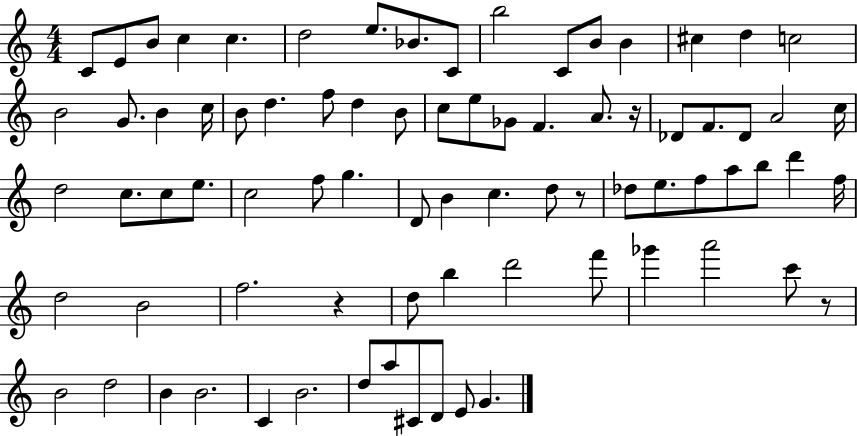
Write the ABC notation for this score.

X:1
T:
M:4/4
L:1/8
K:C
C E B c2 c3 | d4 e3/2 _B3/2 C | b4 C B B2 | ^c2 d2 =c4 |
B4 G3/2 B2 c/2 | B d3 f d2 B | c e _G F3 A3/2 z/2 | _D F3/2 _D A4 c/2 |
d4 c3/2 c e3/2 | c4 f g3 | D B2 c3 d z | _d e3/2 f a b =d'2 f/2 |
d4 B4 | f6 z2 | d b2 d'4 f' | _g'2 a'4 c' z |
B4 d4 | B2 B6 | C2 B6 | d a ^C D E G3 |]